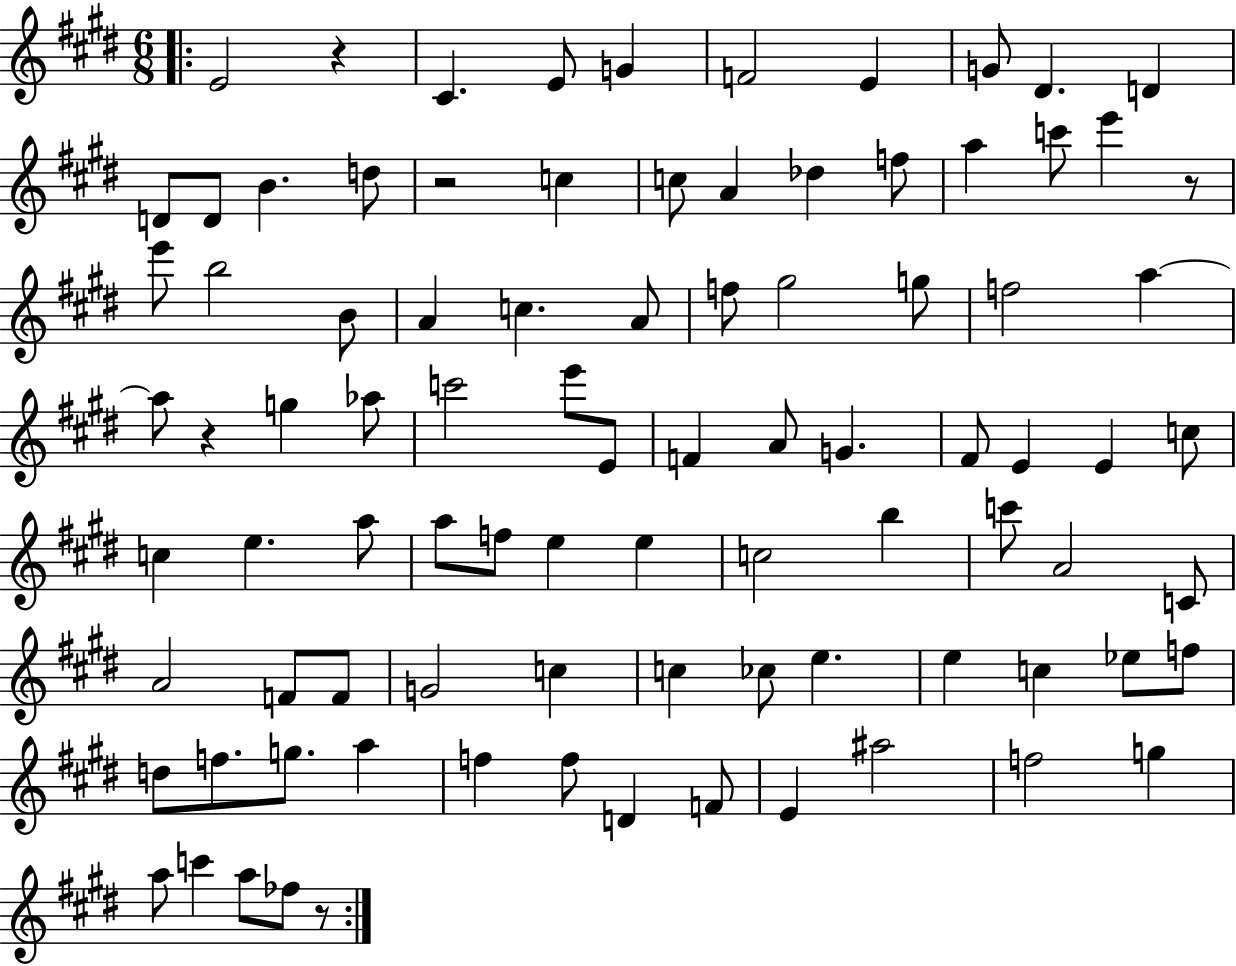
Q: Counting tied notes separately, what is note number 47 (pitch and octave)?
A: E5